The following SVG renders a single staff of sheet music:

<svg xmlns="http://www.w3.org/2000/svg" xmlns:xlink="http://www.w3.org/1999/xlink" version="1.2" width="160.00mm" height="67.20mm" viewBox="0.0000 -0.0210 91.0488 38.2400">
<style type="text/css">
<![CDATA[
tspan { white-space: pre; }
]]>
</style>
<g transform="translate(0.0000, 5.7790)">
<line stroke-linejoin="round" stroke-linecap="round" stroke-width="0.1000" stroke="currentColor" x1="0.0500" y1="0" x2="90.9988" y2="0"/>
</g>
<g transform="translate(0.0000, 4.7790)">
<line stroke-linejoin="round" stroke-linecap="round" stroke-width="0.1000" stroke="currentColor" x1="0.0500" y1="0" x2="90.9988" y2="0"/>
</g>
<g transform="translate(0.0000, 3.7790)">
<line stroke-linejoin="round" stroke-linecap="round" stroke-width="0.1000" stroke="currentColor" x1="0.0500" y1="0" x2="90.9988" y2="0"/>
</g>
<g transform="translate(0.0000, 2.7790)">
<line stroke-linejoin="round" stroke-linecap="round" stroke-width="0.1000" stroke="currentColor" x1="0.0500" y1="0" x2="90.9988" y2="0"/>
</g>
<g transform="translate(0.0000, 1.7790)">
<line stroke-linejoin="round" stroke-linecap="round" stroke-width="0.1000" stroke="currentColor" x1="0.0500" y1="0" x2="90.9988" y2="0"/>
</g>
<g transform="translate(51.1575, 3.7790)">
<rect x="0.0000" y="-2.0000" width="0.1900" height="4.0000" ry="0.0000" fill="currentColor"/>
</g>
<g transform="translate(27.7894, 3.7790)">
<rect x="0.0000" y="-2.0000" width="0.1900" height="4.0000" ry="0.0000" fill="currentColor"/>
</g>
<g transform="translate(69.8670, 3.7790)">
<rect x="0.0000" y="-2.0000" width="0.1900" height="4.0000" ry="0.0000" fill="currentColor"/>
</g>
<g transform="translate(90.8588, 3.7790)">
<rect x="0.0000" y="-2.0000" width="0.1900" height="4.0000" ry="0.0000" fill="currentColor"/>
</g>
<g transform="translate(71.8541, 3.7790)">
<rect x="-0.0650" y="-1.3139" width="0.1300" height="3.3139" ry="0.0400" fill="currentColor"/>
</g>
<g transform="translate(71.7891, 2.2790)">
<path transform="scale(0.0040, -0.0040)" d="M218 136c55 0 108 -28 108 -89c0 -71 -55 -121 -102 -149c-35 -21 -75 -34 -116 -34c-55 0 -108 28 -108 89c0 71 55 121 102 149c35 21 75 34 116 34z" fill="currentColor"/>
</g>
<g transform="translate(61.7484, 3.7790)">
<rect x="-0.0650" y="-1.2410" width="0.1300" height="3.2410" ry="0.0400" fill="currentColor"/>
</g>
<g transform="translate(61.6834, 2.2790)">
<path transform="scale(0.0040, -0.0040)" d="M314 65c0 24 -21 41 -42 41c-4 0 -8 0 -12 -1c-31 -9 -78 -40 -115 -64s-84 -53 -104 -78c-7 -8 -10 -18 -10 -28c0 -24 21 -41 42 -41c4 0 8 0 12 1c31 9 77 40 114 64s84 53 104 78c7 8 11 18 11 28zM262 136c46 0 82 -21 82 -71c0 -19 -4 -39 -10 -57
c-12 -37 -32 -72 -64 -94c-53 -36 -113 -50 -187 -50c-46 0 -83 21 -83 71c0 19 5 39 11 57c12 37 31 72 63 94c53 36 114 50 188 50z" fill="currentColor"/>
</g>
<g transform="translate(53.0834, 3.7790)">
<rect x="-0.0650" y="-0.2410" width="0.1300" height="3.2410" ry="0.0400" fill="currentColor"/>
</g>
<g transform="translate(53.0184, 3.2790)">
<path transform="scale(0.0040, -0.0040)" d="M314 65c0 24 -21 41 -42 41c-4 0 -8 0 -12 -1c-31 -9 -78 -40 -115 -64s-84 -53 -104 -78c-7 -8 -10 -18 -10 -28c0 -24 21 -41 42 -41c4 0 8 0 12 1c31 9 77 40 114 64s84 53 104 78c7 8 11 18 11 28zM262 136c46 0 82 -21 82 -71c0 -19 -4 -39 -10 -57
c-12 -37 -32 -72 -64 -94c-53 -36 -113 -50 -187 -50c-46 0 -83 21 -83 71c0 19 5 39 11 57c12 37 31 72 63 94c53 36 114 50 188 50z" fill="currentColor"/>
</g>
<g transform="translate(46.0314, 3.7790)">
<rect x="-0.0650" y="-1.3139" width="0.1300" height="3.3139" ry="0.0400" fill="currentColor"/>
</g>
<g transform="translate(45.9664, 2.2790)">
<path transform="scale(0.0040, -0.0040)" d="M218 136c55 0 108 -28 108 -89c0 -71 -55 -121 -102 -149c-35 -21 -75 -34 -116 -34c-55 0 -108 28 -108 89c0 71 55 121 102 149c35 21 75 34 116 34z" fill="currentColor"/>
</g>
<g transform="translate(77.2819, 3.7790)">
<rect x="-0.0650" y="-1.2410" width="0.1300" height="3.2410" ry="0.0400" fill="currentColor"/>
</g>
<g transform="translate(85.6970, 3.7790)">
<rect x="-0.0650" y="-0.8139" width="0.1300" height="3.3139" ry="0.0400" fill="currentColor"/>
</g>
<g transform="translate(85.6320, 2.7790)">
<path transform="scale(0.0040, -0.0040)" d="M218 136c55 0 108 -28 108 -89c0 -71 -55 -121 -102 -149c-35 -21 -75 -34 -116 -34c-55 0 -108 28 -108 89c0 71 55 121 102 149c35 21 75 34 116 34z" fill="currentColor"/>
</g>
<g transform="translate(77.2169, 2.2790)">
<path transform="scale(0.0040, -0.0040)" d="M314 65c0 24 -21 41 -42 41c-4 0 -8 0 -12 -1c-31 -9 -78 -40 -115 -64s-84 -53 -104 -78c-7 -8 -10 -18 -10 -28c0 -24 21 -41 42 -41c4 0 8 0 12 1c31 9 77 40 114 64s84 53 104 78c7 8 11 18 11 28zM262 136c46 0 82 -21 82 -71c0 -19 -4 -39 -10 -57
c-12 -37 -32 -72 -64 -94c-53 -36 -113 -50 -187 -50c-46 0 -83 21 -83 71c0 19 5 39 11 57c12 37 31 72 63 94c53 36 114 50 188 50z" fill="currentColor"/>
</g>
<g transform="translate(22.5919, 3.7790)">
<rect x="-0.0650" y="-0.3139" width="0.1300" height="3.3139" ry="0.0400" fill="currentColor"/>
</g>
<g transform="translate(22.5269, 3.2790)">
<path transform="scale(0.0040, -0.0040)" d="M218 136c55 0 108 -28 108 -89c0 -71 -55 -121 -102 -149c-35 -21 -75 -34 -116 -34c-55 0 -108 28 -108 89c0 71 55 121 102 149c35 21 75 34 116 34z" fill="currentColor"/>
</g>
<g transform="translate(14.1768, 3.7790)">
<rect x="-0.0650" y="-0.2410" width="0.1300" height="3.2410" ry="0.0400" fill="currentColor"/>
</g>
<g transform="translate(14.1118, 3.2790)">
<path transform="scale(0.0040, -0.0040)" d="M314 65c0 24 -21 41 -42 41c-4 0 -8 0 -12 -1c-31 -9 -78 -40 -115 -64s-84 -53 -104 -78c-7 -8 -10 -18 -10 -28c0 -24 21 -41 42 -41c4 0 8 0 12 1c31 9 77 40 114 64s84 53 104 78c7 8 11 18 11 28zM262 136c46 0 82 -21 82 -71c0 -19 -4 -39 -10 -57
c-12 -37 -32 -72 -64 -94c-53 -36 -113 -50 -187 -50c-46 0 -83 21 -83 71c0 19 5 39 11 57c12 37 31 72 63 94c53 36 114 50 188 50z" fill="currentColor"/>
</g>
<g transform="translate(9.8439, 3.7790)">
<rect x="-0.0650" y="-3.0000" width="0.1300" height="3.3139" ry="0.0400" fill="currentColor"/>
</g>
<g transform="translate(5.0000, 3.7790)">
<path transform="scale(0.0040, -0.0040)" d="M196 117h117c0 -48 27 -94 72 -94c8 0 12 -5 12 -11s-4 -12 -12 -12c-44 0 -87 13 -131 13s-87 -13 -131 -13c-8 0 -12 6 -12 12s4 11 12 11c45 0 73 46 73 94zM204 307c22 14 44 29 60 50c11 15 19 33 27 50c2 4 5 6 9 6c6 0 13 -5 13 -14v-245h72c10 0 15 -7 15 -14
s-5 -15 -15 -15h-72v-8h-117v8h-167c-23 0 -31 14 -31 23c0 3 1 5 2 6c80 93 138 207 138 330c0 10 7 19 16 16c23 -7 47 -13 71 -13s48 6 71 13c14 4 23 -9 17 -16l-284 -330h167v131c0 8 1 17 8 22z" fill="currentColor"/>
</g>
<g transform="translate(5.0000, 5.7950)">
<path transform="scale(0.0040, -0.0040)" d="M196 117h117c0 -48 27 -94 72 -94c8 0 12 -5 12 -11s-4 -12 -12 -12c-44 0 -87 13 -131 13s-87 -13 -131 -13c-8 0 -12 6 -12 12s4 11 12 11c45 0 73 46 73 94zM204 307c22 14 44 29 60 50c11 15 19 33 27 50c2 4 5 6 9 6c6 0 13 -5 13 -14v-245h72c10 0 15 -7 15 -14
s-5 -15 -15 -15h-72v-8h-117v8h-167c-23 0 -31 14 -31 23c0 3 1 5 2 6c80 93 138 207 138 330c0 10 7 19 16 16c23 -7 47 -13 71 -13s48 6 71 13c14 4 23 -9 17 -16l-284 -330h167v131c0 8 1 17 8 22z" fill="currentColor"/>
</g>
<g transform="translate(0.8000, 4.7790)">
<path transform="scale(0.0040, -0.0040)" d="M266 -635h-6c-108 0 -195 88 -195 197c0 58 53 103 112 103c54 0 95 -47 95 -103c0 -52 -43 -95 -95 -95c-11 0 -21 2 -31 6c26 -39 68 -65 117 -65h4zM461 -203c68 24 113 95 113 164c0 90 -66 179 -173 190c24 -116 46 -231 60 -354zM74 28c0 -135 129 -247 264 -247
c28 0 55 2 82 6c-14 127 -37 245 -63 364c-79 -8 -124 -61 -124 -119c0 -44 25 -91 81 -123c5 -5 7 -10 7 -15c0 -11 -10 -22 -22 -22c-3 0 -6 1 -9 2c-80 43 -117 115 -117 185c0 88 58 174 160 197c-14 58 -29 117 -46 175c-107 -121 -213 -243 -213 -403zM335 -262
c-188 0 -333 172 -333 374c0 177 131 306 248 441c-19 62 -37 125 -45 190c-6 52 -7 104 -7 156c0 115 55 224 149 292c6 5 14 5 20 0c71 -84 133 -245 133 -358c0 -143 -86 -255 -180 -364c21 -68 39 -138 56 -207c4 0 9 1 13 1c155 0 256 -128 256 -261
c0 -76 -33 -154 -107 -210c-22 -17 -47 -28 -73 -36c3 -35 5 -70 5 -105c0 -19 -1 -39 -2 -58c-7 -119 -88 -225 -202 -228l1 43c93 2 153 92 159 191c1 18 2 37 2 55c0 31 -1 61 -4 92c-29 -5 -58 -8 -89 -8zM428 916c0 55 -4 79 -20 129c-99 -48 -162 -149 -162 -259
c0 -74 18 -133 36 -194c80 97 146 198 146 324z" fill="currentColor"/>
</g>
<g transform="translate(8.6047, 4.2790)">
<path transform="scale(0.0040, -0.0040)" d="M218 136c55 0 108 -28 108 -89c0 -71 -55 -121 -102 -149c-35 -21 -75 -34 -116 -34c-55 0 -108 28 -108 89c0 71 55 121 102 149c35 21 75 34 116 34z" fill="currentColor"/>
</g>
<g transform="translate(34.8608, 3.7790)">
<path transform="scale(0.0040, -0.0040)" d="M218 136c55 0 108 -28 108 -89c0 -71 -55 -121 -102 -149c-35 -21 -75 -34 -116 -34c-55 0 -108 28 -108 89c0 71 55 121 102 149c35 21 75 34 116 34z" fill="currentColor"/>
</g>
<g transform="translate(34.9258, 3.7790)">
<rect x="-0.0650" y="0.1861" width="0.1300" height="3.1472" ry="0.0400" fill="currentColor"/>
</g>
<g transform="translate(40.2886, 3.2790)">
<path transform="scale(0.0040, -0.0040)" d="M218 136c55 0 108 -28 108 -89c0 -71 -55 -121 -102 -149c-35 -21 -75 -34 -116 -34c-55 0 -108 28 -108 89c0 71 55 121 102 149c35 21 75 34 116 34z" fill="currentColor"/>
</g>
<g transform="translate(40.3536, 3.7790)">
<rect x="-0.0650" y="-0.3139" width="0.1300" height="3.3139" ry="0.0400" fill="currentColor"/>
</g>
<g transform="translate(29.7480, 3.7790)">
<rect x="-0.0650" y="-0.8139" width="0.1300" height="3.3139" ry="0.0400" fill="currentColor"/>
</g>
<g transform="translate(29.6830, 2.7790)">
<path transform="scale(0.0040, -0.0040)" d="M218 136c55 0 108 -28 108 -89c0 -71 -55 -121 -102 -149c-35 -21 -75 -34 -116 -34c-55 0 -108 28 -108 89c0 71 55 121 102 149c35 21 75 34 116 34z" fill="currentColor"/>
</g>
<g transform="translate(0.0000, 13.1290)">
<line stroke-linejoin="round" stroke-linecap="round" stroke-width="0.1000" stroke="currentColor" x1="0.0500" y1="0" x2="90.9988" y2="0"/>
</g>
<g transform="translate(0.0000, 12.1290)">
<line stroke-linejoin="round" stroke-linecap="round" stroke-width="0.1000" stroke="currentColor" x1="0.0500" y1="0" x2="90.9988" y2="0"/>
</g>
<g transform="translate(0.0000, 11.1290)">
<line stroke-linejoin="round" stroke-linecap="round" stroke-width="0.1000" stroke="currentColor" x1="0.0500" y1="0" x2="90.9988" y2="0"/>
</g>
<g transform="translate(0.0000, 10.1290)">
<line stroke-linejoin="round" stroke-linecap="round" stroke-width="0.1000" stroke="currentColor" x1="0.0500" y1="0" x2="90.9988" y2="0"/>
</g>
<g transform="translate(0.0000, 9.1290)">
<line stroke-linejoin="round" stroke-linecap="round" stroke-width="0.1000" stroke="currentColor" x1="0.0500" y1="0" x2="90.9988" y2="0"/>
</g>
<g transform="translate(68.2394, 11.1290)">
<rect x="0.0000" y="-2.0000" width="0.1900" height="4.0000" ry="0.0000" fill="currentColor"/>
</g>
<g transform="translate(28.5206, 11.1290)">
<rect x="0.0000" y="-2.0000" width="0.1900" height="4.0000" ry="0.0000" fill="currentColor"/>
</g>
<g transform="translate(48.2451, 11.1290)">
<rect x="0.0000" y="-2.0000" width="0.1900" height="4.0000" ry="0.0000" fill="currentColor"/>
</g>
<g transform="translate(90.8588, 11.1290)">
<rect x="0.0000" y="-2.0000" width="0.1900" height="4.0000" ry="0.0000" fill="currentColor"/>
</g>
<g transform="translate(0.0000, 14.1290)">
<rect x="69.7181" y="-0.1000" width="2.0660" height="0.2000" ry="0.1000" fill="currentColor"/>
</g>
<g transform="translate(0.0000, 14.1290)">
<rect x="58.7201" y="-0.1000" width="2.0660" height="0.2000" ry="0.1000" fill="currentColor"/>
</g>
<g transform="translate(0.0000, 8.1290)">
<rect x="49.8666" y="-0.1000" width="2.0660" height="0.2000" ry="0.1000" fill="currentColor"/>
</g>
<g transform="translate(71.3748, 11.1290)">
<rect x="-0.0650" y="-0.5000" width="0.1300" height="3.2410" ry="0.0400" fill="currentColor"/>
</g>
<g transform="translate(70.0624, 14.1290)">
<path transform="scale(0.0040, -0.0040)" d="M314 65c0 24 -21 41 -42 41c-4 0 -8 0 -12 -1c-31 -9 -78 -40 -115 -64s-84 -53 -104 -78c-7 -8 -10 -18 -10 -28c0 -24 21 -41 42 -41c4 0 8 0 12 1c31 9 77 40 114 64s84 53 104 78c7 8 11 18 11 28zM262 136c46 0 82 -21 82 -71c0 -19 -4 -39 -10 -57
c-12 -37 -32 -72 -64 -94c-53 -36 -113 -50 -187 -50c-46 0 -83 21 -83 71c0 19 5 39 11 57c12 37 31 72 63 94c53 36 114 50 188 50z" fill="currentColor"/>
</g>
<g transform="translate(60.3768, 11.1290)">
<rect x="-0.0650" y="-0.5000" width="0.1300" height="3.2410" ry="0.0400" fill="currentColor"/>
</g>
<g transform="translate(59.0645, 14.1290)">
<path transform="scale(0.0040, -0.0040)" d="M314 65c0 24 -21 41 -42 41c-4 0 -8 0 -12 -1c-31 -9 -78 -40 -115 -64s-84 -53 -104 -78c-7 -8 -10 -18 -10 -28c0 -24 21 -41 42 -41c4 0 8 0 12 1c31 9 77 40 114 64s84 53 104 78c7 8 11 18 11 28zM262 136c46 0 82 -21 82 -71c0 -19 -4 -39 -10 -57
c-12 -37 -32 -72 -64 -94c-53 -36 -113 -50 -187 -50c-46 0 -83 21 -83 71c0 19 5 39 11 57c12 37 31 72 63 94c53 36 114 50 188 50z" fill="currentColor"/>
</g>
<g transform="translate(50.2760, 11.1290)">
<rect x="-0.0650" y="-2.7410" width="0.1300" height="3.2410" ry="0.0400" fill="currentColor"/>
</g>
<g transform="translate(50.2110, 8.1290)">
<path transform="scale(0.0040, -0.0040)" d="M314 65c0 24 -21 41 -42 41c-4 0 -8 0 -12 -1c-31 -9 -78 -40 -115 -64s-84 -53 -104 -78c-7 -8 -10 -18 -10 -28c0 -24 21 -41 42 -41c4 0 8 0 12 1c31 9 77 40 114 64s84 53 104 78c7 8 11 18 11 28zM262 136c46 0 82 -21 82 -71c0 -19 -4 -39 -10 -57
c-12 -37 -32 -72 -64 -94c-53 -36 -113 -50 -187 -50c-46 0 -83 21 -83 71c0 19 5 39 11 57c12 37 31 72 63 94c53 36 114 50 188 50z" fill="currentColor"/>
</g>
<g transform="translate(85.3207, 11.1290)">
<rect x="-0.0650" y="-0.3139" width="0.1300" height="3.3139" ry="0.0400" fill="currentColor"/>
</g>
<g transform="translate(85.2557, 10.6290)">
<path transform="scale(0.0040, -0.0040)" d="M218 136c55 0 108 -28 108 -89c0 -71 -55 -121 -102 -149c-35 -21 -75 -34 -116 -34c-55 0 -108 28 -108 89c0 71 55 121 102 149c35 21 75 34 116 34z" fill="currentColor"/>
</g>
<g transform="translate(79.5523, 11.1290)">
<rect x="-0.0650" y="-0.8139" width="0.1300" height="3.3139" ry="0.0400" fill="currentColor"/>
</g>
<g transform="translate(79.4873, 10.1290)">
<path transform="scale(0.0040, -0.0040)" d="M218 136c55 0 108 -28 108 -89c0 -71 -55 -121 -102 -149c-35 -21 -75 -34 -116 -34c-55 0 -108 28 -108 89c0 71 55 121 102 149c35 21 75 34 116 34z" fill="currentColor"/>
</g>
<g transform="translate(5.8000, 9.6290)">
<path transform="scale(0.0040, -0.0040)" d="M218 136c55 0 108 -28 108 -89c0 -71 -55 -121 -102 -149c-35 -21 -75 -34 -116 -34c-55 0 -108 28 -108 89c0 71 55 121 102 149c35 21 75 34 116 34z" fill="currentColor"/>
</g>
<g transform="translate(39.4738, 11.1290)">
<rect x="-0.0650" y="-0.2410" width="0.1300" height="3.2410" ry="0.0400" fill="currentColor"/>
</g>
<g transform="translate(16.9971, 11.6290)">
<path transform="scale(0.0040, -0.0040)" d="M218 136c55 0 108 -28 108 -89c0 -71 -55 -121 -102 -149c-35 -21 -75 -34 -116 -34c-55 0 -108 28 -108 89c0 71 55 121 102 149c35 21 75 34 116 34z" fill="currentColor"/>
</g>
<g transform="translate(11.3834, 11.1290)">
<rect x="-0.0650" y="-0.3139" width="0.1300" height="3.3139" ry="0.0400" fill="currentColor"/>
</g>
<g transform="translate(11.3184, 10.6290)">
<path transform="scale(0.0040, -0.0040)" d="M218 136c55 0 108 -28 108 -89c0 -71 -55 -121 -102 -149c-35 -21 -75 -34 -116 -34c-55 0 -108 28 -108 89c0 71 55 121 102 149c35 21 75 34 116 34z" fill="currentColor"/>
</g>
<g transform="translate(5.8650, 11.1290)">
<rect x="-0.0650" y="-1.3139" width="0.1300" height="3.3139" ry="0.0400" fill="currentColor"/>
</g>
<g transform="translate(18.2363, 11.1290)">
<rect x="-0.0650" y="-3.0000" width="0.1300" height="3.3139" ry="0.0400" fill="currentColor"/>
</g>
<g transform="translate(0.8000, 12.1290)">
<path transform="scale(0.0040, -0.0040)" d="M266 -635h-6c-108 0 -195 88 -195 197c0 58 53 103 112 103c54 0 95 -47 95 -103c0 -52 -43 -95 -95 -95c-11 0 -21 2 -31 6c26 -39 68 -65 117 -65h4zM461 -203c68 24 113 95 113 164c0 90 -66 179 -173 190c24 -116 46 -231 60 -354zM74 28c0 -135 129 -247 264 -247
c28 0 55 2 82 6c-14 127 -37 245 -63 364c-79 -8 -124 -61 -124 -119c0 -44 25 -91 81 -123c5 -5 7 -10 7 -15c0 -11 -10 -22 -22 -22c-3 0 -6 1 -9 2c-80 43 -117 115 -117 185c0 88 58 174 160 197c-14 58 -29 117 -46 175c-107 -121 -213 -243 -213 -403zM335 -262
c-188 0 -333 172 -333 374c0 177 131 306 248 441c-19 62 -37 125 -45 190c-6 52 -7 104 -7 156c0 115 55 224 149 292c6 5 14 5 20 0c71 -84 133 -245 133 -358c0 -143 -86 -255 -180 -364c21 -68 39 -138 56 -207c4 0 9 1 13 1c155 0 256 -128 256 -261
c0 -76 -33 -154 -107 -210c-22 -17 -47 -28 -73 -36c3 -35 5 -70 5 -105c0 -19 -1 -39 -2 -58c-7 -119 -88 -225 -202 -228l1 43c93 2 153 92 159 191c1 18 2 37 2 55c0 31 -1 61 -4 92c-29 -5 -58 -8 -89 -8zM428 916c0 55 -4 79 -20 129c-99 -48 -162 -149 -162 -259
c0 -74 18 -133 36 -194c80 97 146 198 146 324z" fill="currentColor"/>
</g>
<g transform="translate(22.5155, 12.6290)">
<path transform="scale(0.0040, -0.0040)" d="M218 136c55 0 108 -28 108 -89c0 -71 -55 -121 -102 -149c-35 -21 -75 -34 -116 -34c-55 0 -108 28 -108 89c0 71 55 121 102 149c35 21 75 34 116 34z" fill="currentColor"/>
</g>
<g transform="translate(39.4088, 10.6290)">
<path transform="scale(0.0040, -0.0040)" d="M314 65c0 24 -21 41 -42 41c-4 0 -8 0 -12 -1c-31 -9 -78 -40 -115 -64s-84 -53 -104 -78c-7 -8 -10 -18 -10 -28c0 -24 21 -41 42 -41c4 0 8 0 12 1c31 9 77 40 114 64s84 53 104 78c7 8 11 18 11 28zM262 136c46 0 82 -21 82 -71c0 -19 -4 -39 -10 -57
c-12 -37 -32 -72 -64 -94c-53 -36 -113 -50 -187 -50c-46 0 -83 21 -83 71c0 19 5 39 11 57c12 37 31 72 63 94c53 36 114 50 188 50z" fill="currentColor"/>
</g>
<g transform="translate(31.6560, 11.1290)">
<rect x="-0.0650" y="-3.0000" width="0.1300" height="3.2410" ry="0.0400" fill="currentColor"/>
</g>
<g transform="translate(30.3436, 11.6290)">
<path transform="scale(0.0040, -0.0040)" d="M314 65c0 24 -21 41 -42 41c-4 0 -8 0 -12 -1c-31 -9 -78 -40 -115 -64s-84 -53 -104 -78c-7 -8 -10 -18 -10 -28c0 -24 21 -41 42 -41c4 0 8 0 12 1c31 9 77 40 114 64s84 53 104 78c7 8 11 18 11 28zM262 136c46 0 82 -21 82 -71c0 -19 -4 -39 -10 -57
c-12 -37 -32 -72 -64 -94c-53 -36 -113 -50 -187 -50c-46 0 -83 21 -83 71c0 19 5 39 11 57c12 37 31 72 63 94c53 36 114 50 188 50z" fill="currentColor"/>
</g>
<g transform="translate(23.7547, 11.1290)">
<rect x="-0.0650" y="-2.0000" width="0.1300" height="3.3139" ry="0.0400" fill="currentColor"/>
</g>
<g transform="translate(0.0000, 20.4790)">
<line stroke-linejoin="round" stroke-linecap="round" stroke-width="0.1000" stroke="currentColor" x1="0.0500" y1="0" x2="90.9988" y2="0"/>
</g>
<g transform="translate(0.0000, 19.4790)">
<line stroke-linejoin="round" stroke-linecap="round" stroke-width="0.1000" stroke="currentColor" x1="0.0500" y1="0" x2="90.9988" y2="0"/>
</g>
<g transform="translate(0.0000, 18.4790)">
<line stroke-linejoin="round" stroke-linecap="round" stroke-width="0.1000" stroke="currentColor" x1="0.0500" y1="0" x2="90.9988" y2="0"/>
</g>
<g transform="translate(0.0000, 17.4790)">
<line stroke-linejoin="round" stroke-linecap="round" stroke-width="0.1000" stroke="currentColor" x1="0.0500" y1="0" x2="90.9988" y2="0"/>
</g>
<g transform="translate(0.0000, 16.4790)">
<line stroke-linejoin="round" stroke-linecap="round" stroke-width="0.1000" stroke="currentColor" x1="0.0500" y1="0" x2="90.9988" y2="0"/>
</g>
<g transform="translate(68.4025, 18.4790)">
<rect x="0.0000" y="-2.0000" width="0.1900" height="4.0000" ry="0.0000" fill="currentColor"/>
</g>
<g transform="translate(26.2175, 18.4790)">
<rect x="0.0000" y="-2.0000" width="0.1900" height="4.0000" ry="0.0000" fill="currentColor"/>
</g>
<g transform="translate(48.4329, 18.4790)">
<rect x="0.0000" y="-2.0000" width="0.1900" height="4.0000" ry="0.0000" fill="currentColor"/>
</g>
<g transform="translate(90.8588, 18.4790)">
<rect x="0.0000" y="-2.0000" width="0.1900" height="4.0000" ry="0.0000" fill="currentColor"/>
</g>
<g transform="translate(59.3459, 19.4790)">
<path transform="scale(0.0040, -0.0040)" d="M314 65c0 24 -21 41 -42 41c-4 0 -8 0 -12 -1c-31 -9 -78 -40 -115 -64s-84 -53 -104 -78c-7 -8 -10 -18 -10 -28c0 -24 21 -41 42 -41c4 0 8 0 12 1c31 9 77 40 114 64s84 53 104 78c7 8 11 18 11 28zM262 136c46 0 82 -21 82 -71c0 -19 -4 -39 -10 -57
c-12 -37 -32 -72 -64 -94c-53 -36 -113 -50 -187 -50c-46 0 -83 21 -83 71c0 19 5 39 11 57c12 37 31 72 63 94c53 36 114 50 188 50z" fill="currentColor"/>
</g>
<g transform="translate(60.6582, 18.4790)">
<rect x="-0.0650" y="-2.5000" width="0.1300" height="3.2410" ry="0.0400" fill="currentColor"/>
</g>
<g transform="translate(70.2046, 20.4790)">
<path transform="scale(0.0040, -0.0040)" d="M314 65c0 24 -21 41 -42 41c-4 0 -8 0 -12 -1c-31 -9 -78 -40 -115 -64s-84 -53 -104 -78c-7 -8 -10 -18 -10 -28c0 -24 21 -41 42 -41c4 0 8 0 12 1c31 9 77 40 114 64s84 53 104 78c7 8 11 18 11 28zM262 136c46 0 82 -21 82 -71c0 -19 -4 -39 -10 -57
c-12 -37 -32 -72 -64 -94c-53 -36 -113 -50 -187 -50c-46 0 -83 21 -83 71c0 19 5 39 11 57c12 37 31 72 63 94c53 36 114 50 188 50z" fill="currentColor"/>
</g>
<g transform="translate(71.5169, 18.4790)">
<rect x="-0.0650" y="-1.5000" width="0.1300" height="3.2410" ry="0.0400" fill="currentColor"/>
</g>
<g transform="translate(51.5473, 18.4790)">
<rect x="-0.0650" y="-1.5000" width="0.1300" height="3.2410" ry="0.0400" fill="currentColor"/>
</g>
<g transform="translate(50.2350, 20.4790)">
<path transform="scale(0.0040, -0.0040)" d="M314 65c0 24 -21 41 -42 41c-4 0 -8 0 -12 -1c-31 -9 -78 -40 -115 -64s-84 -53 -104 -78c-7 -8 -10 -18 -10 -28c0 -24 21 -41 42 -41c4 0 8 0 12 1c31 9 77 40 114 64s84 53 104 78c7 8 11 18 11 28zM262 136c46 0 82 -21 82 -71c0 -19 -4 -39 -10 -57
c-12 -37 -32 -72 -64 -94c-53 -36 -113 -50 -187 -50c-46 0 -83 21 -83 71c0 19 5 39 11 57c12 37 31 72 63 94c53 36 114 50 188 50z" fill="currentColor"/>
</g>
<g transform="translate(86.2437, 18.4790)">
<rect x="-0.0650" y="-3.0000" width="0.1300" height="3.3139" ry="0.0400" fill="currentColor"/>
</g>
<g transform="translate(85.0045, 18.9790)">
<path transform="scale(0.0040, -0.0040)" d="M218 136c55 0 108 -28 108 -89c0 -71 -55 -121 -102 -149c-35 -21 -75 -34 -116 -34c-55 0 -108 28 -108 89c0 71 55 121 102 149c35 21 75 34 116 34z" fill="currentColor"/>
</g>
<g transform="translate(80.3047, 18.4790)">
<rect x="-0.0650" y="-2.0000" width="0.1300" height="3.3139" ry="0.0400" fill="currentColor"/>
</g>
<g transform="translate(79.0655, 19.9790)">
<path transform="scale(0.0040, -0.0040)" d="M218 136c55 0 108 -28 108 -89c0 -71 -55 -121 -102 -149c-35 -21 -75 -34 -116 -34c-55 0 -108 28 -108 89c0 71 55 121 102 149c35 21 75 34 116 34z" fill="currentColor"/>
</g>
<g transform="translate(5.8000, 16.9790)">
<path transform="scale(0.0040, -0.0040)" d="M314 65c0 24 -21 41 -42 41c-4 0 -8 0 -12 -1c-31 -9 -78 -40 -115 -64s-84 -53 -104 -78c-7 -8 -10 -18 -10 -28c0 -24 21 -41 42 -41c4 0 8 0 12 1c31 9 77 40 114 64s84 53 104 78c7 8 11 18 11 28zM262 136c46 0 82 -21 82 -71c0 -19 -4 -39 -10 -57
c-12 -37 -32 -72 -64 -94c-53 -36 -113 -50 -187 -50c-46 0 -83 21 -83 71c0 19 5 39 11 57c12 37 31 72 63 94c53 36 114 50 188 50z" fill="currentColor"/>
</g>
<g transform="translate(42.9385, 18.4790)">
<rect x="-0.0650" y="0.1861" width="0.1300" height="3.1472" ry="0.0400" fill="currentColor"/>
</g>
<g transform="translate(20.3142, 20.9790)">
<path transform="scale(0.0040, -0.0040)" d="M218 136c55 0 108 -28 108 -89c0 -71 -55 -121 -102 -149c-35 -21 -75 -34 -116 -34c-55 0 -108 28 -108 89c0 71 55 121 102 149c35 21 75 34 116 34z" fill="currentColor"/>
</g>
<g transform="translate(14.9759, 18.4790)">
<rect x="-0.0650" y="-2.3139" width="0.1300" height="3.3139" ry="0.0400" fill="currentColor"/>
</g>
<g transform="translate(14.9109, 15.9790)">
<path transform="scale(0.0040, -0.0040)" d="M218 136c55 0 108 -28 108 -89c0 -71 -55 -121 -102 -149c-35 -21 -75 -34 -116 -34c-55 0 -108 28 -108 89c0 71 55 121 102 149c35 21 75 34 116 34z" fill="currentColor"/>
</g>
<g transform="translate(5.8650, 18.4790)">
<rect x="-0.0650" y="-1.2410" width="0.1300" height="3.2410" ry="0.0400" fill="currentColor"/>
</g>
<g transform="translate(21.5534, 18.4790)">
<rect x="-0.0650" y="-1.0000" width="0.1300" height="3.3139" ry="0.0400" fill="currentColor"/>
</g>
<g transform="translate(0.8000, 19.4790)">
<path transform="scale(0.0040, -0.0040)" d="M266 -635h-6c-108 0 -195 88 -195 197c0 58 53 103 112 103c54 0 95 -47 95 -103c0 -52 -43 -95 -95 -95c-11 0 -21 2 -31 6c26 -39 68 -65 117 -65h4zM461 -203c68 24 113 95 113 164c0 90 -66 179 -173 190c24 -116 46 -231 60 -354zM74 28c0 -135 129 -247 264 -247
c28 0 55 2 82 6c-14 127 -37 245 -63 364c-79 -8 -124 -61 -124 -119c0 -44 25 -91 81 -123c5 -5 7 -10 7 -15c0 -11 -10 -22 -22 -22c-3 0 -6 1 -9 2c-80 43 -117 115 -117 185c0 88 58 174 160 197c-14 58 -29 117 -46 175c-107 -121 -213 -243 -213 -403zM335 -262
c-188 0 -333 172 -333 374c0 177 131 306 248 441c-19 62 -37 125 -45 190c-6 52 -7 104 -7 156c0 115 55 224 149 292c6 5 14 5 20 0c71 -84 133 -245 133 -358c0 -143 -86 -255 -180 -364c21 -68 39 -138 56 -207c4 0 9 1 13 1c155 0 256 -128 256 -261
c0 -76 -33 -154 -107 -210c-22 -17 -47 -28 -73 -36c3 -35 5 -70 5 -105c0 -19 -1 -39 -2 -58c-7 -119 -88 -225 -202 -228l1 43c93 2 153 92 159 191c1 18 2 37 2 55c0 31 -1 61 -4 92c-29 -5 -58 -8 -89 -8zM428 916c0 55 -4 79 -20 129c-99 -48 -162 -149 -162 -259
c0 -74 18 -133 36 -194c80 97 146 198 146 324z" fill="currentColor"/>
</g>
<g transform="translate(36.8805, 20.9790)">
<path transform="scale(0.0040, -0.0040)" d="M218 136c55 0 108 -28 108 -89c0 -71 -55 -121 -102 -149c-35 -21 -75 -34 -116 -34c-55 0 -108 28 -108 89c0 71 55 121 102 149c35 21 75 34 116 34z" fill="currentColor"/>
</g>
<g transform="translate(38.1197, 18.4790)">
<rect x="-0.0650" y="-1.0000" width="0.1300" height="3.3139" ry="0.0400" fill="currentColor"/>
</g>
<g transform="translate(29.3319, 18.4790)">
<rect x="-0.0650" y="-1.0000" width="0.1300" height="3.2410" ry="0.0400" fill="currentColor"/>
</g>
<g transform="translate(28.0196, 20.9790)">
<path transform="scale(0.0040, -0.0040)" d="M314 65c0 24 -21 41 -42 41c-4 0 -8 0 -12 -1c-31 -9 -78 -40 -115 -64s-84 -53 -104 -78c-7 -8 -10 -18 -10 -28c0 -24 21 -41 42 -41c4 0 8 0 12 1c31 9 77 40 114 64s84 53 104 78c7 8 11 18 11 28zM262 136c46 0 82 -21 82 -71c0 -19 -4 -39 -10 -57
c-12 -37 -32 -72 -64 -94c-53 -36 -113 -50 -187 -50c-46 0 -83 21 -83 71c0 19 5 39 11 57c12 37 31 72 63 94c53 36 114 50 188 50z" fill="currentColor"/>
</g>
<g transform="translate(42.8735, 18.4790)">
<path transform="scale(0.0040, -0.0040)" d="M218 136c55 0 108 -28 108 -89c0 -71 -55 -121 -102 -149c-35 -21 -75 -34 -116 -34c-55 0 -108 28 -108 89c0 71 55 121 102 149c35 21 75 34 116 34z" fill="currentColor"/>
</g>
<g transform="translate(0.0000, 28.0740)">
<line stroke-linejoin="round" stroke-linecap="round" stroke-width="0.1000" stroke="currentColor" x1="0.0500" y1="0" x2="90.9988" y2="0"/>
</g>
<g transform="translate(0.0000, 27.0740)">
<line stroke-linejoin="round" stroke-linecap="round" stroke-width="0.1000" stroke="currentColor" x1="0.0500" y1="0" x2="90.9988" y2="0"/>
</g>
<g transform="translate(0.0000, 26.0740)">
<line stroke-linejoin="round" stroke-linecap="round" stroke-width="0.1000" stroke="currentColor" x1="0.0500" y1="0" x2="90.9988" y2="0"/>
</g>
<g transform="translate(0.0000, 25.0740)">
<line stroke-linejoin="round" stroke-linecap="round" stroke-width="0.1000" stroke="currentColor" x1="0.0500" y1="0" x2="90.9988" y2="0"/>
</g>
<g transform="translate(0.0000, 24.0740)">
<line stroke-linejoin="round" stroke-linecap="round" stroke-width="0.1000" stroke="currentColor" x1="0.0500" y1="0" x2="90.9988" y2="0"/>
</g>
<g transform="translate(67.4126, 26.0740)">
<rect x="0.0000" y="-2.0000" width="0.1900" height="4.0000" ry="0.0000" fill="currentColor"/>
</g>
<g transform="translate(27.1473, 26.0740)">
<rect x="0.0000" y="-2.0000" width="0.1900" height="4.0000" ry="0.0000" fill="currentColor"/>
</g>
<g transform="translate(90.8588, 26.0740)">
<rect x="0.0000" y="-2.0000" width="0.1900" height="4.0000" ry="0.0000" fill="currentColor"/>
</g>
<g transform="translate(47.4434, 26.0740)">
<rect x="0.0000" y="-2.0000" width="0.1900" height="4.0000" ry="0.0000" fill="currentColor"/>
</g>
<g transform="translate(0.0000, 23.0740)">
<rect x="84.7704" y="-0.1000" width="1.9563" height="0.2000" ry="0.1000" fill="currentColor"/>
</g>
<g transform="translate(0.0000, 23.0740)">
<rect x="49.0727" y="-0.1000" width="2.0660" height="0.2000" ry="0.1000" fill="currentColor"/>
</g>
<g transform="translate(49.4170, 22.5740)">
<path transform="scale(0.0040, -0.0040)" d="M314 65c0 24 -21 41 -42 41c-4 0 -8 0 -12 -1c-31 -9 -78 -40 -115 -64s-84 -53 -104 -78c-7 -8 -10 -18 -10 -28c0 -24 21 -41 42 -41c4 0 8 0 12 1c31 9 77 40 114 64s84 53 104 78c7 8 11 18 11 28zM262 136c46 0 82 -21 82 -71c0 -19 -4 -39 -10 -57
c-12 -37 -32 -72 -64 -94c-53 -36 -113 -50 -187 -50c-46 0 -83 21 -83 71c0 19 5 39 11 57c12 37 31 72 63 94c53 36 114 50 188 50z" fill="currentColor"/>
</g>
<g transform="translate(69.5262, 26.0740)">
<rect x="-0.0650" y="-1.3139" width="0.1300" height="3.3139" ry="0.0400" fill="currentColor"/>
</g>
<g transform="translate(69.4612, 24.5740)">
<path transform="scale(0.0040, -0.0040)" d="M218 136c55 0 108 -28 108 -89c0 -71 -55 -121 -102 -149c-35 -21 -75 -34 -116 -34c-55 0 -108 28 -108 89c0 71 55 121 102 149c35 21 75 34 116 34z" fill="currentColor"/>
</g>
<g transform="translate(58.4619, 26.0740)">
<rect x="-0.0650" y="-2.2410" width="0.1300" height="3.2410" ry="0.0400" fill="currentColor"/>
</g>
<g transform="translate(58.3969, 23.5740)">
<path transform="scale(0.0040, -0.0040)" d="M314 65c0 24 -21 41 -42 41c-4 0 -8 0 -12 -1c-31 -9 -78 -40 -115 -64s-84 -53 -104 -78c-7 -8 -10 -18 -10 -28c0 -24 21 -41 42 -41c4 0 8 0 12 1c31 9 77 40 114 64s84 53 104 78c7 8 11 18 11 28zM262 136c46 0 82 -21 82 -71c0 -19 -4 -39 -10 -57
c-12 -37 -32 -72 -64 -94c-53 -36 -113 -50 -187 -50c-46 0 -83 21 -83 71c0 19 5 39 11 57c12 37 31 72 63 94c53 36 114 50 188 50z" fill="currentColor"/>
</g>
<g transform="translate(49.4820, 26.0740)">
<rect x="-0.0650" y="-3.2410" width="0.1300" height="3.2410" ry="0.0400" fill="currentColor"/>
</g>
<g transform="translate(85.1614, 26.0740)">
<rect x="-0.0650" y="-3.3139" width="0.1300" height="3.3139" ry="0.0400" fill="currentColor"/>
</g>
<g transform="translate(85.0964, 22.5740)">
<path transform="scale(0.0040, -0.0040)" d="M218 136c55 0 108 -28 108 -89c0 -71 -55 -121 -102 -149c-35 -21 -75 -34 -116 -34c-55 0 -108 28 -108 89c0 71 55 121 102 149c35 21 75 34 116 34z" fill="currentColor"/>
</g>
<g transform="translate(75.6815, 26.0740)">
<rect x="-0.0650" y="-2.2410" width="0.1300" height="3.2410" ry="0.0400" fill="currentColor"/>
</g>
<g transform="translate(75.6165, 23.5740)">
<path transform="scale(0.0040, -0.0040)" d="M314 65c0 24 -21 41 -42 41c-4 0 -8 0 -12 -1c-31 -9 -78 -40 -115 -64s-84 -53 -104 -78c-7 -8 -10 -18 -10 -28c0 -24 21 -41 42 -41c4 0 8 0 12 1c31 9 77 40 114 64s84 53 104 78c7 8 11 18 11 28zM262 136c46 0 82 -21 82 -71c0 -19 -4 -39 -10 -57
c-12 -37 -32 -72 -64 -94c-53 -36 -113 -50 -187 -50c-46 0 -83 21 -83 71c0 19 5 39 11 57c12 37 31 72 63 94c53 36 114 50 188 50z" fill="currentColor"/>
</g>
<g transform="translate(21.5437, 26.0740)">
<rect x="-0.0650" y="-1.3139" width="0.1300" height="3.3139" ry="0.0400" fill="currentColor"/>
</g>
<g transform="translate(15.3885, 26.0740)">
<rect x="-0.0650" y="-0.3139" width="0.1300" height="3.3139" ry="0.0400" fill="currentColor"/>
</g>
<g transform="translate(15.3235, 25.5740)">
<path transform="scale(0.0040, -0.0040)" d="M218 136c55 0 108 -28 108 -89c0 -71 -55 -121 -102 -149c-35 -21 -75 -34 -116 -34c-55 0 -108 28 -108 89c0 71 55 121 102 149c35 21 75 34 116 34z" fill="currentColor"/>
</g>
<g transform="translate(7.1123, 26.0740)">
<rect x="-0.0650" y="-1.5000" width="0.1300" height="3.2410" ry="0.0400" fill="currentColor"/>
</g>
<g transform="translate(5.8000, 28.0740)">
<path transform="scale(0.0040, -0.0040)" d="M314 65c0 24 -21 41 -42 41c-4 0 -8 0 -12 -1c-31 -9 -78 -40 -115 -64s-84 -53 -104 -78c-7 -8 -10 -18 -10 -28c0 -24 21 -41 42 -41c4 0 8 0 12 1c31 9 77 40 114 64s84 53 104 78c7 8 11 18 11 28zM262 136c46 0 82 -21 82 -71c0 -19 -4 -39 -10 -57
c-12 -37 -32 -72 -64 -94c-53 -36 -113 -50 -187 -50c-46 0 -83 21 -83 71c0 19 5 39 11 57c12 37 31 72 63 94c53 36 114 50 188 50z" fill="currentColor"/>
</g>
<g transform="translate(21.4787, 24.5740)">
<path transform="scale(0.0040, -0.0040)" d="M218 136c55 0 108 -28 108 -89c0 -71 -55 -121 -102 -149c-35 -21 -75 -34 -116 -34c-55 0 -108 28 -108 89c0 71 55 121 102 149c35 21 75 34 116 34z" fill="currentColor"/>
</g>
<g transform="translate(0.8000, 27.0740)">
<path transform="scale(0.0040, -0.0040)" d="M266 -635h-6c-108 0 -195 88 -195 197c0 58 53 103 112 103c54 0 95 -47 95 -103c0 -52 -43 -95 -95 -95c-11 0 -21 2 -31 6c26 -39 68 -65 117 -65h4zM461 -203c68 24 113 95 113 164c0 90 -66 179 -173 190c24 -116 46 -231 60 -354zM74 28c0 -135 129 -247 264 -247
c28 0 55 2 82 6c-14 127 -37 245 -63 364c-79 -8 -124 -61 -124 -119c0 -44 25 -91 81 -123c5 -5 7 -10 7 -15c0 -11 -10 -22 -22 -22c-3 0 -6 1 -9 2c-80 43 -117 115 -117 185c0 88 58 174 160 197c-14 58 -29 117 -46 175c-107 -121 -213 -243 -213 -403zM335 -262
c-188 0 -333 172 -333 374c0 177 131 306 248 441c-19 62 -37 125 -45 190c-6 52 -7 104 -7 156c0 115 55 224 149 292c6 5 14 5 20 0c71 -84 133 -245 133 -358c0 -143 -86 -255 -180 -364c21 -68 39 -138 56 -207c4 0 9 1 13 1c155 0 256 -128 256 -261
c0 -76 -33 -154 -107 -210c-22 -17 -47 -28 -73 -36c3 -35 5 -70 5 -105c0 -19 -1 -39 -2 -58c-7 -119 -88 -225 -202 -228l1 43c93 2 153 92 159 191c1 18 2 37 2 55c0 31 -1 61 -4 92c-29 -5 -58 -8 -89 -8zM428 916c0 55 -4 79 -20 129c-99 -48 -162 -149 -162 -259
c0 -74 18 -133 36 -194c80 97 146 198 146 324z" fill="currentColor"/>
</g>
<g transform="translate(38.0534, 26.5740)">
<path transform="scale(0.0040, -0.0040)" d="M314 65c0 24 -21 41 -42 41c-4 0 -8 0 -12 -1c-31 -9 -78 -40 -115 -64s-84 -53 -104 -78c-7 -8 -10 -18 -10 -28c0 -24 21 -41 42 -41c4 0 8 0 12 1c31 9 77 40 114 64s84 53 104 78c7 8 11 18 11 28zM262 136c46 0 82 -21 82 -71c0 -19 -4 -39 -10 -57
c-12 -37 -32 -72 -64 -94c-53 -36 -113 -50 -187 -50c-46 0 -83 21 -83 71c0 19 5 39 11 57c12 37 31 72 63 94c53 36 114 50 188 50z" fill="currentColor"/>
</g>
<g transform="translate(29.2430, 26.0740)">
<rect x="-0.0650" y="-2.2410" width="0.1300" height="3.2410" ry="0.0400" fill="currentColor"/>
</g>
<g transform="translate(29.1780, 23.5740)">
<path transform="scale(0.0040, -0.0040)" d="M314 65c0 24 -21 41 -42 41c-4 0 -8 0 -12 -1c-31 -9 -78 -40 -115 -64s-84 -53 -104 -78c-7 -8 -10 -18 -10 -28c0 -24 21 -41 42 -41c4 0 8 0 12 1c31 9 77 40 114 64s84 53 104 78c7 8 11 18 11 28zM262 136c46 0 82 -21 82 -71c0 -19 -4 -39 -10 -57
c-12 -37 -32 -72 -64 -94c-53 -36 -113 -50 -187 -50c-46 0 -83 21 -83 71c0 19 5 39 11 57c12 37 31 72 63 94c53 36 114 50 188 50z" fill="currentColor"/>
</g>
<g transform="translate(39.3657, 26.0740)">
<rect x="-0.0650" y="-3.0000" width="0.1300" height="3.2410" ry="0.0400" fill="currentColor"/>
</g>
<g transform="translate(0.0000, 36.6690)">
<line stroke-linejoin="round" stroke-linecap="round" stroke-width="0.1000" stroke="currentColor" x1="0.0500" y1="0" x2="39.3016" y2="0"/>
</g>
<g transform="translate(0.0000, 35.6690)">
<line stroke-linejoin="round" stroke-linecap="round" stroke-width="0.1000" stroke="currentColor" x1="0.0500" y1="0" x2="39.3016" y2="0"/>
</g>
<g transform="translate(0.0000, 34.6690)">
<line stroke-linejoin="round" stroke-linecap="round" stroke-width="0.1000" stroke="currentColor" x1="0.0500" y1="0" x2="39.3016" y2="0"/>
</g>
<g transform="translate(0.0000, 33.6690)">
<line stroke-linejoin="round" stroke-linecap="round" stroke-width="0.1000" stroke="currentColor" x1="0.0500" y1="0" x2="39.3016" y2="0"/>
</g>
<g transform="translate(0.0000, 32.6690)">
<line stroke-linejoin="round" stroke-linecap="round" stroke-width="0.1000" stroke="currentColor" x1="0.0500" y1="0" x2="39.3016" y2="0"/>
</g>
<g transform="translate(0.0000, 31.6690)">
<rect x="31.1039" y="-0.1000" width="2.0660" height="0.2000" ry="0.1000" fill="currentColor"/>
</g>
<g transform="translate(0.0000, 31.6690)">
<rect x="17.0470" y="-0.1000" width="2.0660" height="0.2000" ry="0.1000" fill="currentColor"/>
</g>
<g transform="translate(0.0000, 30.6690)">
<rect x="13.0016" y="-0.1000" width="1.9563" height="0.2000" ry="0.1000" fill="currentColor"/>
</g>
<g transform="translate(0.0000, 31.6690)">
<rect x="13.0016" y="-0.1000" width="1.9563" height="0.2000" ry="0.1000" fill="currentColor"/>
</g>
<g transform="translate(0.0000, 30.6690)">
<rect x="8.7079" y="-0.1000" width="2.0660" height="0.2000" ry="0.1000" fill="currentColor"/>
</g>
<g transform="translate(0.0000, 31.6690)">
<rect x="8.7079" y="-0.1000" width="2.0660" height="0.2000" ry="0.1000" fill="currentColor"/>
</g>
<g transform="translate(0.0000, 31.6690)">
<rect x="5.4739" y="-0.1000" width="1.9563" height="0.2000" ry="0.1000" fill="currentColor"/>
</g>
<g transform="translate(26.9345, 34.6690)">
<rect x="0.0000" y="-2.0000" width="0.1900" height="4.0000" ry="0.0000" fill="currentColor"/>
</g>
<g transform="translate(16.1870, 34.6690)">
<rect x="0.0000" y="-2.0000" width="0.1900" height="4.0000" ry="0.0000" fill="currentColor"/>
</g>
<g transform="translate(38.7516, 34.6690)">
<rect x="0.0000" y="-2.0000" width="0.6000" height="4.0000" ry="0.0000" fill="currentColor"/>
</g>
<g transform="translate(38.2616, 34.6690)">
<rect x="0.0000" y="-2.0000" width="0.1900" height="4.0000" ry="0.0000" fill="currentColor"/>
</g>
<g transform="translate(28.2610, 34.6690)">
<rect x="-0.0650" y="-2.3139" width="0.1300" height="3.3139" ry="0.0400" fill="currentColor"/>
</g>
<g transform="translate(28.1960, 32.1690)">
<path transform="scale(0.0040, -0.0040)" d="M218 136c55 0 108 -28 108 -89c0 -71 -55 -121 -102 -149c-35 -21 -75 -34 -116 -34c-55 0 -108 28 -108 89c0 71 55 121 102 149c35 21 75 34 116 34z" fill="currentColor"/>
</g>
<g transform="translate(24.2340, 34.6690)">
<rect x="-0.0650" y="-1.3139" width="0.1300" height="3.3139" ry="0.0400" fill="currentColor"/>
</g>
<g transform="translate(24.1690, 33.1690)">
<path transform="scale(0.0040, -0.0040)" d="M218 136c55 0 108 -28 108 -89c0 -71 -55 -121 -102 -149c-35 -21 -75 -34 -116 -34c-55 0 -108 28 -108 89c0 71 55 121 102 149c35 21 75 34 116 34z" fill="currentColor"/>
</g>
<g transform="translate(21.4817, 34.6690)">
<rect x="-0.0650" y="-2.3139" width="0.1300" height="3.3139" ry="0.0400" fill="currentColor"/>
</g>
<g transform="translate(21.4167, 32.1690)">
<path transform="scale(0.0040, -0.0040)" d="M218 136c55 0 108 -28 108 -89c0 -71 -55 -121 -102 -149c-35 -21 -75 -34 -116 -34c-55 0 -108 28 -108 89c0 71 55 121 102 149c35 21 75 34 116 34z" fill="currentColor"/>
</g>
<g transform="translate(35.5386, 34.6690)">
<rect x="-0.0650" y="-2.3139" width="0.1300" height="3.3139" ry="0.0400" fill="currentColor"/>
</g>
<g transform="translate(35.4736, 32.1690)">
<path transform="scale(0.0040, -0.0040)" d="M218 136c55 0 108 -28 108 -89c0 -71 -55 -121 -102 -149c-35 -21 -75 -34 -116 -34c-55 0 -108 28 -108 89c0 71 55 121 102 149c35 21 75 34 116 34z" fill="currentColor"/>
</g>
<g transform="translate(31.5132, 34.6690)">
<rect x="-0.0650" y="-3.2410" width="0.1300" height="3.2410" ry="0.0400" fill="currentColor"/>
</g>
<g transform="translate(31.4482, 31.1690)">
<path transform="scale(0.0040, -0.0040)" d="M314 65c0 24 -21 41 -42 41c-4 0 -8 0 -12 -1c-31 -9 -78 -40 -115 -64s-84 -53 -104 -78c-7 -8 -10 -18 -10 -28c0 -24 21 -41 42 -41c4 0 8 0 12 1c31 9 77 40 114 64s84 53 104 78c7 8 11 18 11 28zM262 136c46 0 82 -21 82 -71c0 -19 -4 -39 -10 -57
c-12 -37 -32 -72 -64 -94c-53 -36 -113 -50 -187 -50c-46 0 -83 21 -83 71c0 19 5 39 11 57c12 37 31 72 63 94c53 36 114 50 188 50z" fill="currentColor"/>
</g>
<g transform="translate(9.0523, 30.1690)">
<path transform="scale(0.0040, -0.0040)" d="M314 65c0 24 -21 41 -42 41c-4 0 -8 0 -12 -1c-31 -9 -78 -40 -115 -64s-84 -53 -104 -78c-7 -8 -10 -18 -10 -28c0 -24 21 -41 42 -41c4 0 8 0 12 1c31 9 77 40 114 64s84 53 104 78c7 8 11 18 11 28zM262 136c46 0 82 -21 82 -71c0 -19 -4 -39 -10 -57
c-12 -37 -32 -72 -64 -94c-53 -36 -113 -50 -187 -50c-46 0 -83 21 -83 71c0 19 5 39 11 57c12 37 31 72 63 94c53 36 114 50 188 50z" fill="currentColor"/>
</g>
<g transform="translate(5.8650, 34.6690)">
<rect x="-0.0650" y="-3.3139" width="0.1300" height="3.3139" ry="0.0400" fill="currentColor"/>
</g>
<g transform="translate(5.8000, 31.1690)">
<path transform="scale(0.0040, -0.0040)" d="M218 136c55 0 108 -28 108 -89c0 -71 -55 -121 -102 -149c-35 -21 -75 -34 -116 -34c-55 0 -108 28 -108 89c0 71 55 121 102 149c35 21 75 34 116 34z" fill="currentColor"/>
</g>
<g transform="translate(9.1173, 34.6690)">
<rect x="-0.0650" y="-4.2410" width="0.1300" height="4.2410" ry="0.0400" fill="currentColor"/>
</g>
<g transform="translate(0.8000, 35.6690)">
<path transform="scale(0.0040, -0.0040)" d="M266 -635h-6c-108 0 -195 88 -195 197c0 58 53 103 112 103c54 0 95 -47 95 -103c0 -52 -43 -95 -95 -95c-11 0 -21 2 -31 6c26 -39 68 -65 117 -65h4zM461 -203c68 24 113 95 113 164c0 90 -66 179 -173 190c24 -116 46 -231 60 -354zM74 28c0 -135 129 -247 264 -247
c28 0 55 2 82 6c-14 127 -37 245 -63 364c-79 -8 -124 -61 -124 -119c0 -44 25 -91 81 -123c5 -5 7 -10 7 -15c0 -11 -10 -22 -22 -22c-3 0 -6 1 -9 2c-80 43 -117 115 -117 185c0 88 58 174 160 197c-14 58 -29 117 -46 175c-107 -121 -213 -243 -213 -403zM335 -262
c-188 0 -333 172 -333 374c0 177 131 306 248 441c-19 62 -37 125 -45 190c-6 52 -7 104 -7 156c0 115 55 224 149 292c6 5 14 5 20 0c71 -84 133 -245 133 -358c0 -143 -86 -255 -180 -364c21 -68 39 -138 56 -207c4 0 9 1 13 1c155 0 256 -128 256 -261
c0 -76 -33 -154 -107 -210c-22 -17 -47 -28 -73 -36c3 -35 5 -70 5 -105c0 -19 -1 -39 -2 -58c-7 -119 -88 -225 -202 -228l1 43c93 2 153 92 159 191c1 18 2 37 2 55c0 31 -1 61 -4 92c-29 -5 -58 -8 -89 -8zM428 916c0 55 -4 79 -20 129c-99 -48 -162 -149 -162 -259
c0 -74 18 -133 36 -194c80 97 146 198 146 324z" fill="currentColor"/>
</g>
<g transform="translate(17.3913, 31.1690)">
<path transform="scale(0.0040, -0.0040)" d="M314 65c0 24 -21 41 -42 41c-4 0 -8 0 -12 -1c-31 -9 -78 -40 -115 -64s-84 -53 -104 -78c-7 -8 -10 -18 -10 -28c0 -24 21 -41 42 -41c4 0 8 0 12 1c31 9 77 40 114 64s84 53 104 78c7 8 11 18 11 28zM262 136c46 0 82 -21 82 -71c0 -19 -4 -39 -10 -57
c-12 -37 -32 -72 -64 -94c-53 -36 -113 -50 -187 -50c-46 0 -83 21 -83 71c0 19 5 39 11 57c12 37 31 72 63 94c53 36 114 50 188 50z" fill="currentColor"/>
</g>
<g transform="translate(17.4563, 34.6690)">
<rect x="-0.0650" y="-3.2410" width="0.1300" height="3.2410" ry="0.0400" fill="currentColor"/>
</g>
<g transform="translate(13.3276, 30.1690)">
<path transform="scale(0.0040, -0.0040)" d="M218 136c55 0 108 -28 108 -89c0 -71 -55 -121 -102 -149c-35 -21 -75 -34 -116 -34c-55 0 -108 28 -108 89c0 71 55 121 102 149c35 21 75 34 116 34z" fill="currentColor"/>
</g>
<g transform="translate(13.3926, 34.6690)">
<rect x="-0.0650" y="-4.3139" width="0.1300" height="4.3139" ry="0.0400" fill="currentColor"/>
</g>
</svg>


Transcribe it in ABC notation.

X:1
T:
M:4/4
L:1/8
K:C
A2 c4 c2 | d2 B2 c2 e2 | c4 e4 | e2 e4 d2 |
e2 c2 A2 F2 | A4 c4 | a4 C4 | C4 d2 c2 |
e4 g2 D2 | D4 D2 B2 | E4 G4 | E4 F2 A2 |
E4 c2 e2 | g4 A4 | b4 g4 | e2 g4 b2 |
b2 d'4 d'2 | b4 g2 e2 | g2 b4 g2 |]